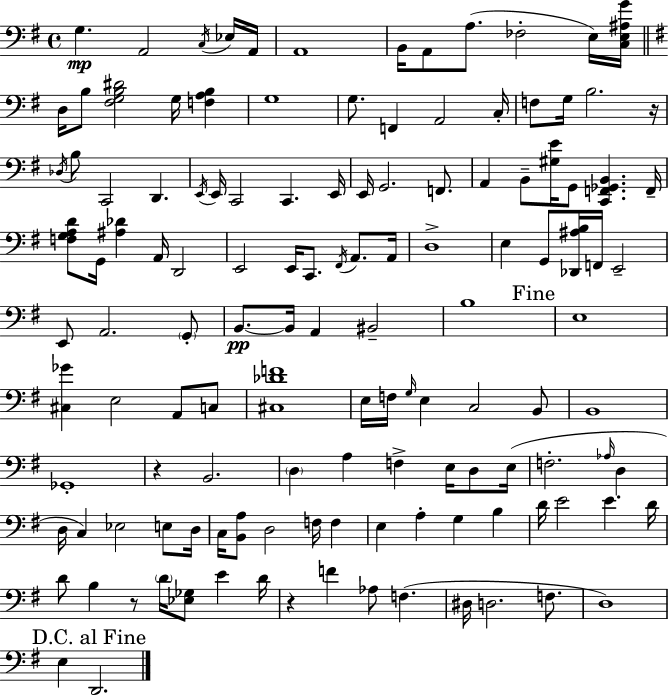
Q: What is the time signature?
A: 4/4